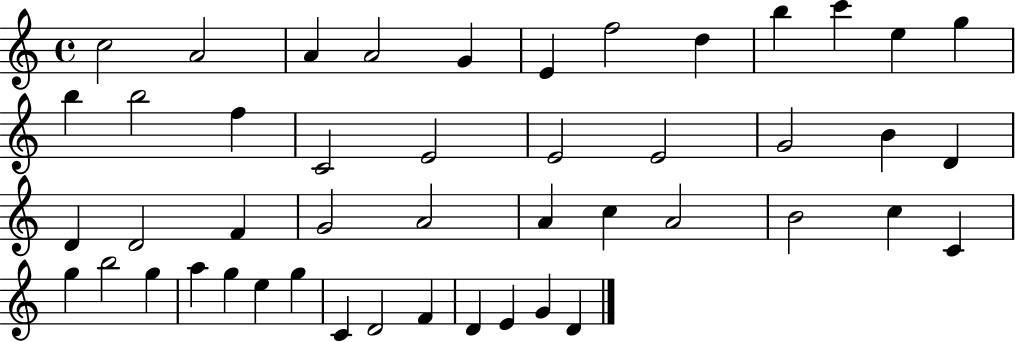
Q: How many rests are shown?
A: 0